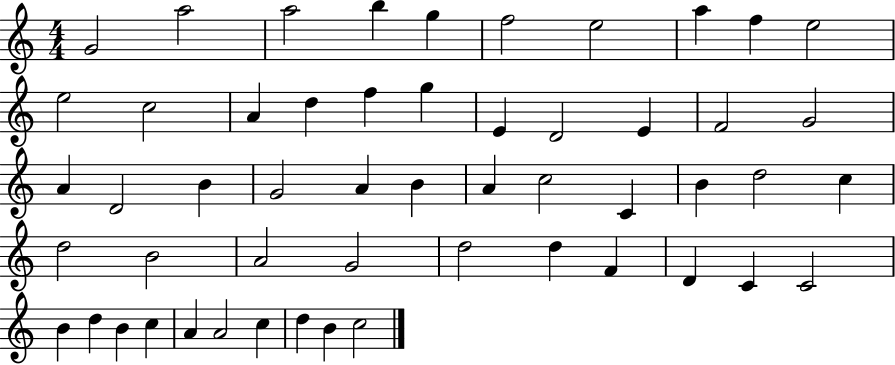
X:1
T:
M:4/4
L:1/8
K:C
G4 a4 | a4 b2 g2 | f4 e4 | a2 f2 e4 |
e4 c4 | A2 d2 f2 g2 | E2 D4 E2 | F4 G4 |
A2 D4 B2 | G4 A2 B2 | A2 c4 C2 | B2 d4 c2 |
d4 B4 | A4 G4 | d4 d2 F2 | D2 C2 C4 |
B2 d2 B2 c2 | A2 A4 c2 | d2 B2 c4 |]